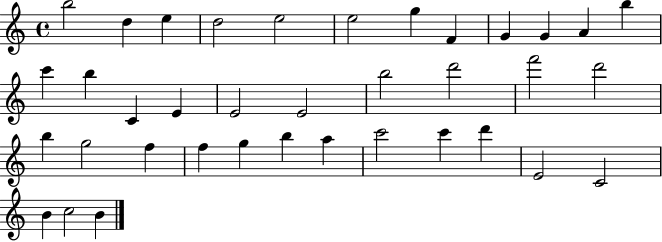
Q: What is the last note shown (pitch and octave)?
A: B4